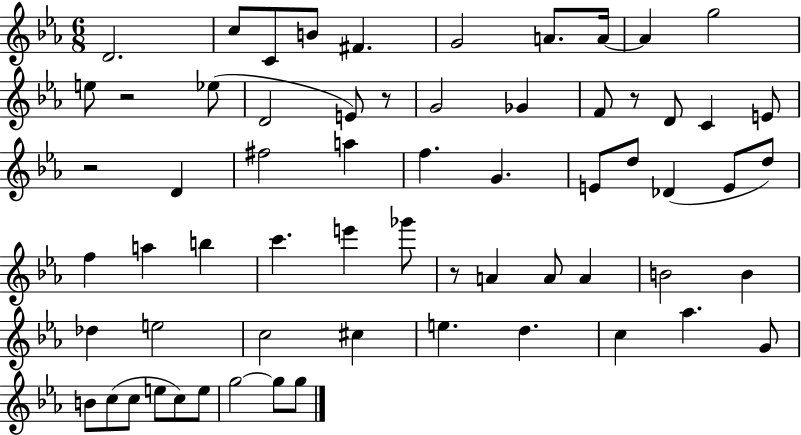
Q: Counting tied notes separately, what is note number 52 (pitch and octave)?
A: C5